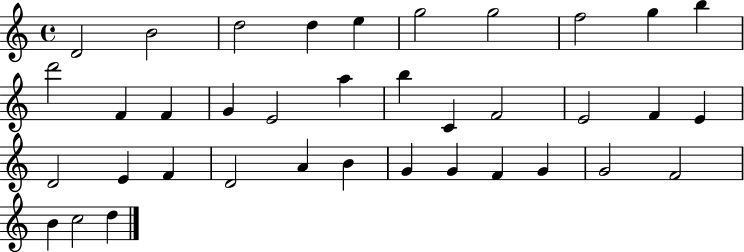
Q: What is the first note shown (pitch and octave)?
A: D4